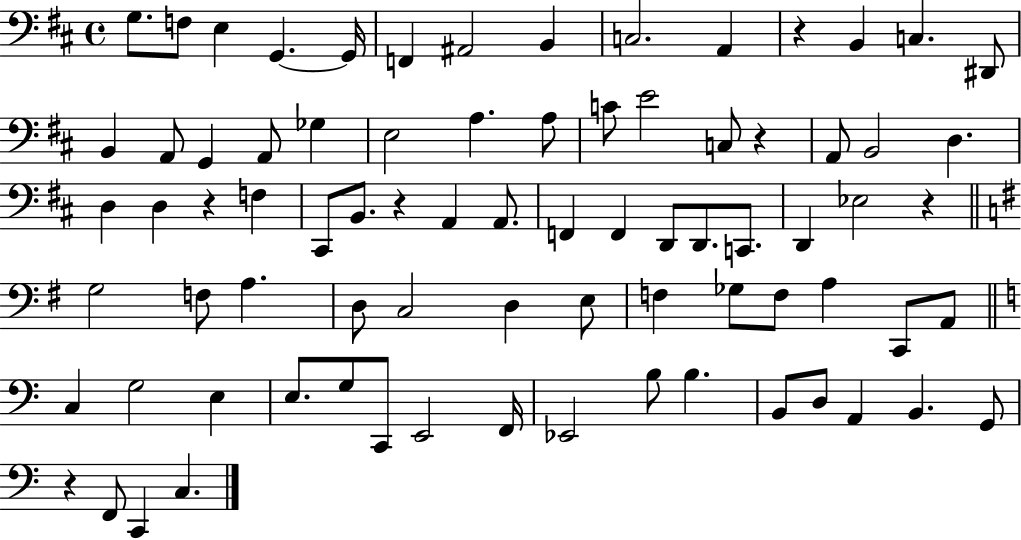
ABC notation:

X:1
T:
M:C
L:1/8
K:D clef=bass
G,3/2 =F, E,2 G,,3- G,,/2 | =F,,2 ^A,,4 B,,2 | =C,6 A,,2 | z2 B,,2 =C,3 ^D,, |
B,,2 A,, G,,2 A,, _G,2 | E,4 A,3 A, | =C E4 =C, z2 | A,, B,,4 D,3 |
D,2 D,2 z2 =F,2 | C,, B,,3/2 z2 A,,2 A,,3/2 | =F,,2 =F,,2 D,, D,,3/2 =C,,3/2 | D,,2 _E,4 z2 ||
K:G clef=bass
G,4 =F, A,3 | D, C,4 D,2 E, | =F,2 _G, =F, A,2 C,, A,, ||
K:Am clef=bass
C,2 G,4 E,2 | E,3/2 G, C,, E,,4 F,,/2 | _E,,4 B, B,3 | B,, D, A,,2 B,,3 G,, |
z2 F,, C,,2 C,3 |]